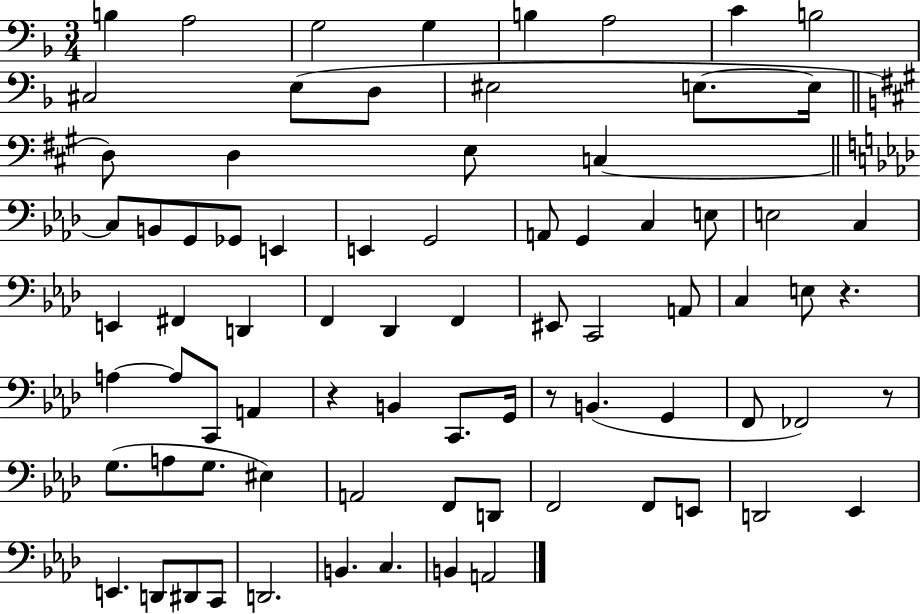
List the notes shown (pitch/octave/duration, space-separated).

B3/q A3/h G3/h G3/q B3/q A3/h C4/q B3/h C#3/h E3/e D3/e E#3/h E3/e. E3/s D3/e D3/q E3/e C3/q C3/e B2/e G2/e Gb2/e E2/q E2/q G2/h A2/e G2/q C3/q E3/e E3/h C3/q E2/q F#2/q D2/q F2/q Db2/q F2/q E#2/e C2/h A2/e C3/q E3/e R/q. A3/q A3/e C2/e A2/q R/q B2/q C2/e. G2/s R/e B2/q. G2/q F2/e Fb2/h R/e G3/e. A3/e G3/e. E#3/q A2/h F2/e D2/e F2/h F2/e E2/e D2/h Eb2/q E2/q. D2/e D#2/e C2/e D2/h. B2/q. C3/q. B2/q A2/h